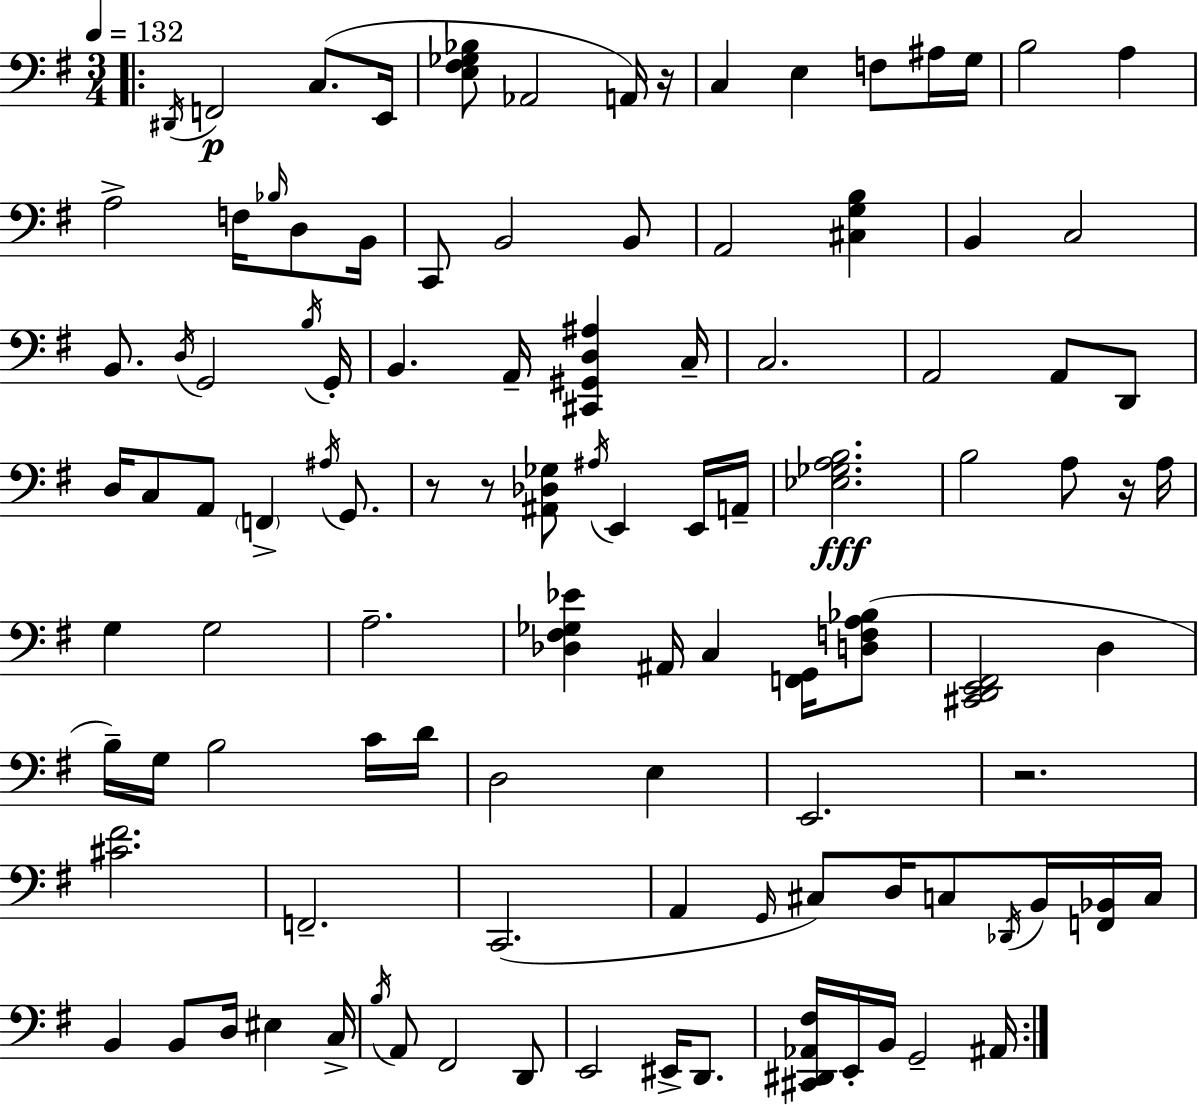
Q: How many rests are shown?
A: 5